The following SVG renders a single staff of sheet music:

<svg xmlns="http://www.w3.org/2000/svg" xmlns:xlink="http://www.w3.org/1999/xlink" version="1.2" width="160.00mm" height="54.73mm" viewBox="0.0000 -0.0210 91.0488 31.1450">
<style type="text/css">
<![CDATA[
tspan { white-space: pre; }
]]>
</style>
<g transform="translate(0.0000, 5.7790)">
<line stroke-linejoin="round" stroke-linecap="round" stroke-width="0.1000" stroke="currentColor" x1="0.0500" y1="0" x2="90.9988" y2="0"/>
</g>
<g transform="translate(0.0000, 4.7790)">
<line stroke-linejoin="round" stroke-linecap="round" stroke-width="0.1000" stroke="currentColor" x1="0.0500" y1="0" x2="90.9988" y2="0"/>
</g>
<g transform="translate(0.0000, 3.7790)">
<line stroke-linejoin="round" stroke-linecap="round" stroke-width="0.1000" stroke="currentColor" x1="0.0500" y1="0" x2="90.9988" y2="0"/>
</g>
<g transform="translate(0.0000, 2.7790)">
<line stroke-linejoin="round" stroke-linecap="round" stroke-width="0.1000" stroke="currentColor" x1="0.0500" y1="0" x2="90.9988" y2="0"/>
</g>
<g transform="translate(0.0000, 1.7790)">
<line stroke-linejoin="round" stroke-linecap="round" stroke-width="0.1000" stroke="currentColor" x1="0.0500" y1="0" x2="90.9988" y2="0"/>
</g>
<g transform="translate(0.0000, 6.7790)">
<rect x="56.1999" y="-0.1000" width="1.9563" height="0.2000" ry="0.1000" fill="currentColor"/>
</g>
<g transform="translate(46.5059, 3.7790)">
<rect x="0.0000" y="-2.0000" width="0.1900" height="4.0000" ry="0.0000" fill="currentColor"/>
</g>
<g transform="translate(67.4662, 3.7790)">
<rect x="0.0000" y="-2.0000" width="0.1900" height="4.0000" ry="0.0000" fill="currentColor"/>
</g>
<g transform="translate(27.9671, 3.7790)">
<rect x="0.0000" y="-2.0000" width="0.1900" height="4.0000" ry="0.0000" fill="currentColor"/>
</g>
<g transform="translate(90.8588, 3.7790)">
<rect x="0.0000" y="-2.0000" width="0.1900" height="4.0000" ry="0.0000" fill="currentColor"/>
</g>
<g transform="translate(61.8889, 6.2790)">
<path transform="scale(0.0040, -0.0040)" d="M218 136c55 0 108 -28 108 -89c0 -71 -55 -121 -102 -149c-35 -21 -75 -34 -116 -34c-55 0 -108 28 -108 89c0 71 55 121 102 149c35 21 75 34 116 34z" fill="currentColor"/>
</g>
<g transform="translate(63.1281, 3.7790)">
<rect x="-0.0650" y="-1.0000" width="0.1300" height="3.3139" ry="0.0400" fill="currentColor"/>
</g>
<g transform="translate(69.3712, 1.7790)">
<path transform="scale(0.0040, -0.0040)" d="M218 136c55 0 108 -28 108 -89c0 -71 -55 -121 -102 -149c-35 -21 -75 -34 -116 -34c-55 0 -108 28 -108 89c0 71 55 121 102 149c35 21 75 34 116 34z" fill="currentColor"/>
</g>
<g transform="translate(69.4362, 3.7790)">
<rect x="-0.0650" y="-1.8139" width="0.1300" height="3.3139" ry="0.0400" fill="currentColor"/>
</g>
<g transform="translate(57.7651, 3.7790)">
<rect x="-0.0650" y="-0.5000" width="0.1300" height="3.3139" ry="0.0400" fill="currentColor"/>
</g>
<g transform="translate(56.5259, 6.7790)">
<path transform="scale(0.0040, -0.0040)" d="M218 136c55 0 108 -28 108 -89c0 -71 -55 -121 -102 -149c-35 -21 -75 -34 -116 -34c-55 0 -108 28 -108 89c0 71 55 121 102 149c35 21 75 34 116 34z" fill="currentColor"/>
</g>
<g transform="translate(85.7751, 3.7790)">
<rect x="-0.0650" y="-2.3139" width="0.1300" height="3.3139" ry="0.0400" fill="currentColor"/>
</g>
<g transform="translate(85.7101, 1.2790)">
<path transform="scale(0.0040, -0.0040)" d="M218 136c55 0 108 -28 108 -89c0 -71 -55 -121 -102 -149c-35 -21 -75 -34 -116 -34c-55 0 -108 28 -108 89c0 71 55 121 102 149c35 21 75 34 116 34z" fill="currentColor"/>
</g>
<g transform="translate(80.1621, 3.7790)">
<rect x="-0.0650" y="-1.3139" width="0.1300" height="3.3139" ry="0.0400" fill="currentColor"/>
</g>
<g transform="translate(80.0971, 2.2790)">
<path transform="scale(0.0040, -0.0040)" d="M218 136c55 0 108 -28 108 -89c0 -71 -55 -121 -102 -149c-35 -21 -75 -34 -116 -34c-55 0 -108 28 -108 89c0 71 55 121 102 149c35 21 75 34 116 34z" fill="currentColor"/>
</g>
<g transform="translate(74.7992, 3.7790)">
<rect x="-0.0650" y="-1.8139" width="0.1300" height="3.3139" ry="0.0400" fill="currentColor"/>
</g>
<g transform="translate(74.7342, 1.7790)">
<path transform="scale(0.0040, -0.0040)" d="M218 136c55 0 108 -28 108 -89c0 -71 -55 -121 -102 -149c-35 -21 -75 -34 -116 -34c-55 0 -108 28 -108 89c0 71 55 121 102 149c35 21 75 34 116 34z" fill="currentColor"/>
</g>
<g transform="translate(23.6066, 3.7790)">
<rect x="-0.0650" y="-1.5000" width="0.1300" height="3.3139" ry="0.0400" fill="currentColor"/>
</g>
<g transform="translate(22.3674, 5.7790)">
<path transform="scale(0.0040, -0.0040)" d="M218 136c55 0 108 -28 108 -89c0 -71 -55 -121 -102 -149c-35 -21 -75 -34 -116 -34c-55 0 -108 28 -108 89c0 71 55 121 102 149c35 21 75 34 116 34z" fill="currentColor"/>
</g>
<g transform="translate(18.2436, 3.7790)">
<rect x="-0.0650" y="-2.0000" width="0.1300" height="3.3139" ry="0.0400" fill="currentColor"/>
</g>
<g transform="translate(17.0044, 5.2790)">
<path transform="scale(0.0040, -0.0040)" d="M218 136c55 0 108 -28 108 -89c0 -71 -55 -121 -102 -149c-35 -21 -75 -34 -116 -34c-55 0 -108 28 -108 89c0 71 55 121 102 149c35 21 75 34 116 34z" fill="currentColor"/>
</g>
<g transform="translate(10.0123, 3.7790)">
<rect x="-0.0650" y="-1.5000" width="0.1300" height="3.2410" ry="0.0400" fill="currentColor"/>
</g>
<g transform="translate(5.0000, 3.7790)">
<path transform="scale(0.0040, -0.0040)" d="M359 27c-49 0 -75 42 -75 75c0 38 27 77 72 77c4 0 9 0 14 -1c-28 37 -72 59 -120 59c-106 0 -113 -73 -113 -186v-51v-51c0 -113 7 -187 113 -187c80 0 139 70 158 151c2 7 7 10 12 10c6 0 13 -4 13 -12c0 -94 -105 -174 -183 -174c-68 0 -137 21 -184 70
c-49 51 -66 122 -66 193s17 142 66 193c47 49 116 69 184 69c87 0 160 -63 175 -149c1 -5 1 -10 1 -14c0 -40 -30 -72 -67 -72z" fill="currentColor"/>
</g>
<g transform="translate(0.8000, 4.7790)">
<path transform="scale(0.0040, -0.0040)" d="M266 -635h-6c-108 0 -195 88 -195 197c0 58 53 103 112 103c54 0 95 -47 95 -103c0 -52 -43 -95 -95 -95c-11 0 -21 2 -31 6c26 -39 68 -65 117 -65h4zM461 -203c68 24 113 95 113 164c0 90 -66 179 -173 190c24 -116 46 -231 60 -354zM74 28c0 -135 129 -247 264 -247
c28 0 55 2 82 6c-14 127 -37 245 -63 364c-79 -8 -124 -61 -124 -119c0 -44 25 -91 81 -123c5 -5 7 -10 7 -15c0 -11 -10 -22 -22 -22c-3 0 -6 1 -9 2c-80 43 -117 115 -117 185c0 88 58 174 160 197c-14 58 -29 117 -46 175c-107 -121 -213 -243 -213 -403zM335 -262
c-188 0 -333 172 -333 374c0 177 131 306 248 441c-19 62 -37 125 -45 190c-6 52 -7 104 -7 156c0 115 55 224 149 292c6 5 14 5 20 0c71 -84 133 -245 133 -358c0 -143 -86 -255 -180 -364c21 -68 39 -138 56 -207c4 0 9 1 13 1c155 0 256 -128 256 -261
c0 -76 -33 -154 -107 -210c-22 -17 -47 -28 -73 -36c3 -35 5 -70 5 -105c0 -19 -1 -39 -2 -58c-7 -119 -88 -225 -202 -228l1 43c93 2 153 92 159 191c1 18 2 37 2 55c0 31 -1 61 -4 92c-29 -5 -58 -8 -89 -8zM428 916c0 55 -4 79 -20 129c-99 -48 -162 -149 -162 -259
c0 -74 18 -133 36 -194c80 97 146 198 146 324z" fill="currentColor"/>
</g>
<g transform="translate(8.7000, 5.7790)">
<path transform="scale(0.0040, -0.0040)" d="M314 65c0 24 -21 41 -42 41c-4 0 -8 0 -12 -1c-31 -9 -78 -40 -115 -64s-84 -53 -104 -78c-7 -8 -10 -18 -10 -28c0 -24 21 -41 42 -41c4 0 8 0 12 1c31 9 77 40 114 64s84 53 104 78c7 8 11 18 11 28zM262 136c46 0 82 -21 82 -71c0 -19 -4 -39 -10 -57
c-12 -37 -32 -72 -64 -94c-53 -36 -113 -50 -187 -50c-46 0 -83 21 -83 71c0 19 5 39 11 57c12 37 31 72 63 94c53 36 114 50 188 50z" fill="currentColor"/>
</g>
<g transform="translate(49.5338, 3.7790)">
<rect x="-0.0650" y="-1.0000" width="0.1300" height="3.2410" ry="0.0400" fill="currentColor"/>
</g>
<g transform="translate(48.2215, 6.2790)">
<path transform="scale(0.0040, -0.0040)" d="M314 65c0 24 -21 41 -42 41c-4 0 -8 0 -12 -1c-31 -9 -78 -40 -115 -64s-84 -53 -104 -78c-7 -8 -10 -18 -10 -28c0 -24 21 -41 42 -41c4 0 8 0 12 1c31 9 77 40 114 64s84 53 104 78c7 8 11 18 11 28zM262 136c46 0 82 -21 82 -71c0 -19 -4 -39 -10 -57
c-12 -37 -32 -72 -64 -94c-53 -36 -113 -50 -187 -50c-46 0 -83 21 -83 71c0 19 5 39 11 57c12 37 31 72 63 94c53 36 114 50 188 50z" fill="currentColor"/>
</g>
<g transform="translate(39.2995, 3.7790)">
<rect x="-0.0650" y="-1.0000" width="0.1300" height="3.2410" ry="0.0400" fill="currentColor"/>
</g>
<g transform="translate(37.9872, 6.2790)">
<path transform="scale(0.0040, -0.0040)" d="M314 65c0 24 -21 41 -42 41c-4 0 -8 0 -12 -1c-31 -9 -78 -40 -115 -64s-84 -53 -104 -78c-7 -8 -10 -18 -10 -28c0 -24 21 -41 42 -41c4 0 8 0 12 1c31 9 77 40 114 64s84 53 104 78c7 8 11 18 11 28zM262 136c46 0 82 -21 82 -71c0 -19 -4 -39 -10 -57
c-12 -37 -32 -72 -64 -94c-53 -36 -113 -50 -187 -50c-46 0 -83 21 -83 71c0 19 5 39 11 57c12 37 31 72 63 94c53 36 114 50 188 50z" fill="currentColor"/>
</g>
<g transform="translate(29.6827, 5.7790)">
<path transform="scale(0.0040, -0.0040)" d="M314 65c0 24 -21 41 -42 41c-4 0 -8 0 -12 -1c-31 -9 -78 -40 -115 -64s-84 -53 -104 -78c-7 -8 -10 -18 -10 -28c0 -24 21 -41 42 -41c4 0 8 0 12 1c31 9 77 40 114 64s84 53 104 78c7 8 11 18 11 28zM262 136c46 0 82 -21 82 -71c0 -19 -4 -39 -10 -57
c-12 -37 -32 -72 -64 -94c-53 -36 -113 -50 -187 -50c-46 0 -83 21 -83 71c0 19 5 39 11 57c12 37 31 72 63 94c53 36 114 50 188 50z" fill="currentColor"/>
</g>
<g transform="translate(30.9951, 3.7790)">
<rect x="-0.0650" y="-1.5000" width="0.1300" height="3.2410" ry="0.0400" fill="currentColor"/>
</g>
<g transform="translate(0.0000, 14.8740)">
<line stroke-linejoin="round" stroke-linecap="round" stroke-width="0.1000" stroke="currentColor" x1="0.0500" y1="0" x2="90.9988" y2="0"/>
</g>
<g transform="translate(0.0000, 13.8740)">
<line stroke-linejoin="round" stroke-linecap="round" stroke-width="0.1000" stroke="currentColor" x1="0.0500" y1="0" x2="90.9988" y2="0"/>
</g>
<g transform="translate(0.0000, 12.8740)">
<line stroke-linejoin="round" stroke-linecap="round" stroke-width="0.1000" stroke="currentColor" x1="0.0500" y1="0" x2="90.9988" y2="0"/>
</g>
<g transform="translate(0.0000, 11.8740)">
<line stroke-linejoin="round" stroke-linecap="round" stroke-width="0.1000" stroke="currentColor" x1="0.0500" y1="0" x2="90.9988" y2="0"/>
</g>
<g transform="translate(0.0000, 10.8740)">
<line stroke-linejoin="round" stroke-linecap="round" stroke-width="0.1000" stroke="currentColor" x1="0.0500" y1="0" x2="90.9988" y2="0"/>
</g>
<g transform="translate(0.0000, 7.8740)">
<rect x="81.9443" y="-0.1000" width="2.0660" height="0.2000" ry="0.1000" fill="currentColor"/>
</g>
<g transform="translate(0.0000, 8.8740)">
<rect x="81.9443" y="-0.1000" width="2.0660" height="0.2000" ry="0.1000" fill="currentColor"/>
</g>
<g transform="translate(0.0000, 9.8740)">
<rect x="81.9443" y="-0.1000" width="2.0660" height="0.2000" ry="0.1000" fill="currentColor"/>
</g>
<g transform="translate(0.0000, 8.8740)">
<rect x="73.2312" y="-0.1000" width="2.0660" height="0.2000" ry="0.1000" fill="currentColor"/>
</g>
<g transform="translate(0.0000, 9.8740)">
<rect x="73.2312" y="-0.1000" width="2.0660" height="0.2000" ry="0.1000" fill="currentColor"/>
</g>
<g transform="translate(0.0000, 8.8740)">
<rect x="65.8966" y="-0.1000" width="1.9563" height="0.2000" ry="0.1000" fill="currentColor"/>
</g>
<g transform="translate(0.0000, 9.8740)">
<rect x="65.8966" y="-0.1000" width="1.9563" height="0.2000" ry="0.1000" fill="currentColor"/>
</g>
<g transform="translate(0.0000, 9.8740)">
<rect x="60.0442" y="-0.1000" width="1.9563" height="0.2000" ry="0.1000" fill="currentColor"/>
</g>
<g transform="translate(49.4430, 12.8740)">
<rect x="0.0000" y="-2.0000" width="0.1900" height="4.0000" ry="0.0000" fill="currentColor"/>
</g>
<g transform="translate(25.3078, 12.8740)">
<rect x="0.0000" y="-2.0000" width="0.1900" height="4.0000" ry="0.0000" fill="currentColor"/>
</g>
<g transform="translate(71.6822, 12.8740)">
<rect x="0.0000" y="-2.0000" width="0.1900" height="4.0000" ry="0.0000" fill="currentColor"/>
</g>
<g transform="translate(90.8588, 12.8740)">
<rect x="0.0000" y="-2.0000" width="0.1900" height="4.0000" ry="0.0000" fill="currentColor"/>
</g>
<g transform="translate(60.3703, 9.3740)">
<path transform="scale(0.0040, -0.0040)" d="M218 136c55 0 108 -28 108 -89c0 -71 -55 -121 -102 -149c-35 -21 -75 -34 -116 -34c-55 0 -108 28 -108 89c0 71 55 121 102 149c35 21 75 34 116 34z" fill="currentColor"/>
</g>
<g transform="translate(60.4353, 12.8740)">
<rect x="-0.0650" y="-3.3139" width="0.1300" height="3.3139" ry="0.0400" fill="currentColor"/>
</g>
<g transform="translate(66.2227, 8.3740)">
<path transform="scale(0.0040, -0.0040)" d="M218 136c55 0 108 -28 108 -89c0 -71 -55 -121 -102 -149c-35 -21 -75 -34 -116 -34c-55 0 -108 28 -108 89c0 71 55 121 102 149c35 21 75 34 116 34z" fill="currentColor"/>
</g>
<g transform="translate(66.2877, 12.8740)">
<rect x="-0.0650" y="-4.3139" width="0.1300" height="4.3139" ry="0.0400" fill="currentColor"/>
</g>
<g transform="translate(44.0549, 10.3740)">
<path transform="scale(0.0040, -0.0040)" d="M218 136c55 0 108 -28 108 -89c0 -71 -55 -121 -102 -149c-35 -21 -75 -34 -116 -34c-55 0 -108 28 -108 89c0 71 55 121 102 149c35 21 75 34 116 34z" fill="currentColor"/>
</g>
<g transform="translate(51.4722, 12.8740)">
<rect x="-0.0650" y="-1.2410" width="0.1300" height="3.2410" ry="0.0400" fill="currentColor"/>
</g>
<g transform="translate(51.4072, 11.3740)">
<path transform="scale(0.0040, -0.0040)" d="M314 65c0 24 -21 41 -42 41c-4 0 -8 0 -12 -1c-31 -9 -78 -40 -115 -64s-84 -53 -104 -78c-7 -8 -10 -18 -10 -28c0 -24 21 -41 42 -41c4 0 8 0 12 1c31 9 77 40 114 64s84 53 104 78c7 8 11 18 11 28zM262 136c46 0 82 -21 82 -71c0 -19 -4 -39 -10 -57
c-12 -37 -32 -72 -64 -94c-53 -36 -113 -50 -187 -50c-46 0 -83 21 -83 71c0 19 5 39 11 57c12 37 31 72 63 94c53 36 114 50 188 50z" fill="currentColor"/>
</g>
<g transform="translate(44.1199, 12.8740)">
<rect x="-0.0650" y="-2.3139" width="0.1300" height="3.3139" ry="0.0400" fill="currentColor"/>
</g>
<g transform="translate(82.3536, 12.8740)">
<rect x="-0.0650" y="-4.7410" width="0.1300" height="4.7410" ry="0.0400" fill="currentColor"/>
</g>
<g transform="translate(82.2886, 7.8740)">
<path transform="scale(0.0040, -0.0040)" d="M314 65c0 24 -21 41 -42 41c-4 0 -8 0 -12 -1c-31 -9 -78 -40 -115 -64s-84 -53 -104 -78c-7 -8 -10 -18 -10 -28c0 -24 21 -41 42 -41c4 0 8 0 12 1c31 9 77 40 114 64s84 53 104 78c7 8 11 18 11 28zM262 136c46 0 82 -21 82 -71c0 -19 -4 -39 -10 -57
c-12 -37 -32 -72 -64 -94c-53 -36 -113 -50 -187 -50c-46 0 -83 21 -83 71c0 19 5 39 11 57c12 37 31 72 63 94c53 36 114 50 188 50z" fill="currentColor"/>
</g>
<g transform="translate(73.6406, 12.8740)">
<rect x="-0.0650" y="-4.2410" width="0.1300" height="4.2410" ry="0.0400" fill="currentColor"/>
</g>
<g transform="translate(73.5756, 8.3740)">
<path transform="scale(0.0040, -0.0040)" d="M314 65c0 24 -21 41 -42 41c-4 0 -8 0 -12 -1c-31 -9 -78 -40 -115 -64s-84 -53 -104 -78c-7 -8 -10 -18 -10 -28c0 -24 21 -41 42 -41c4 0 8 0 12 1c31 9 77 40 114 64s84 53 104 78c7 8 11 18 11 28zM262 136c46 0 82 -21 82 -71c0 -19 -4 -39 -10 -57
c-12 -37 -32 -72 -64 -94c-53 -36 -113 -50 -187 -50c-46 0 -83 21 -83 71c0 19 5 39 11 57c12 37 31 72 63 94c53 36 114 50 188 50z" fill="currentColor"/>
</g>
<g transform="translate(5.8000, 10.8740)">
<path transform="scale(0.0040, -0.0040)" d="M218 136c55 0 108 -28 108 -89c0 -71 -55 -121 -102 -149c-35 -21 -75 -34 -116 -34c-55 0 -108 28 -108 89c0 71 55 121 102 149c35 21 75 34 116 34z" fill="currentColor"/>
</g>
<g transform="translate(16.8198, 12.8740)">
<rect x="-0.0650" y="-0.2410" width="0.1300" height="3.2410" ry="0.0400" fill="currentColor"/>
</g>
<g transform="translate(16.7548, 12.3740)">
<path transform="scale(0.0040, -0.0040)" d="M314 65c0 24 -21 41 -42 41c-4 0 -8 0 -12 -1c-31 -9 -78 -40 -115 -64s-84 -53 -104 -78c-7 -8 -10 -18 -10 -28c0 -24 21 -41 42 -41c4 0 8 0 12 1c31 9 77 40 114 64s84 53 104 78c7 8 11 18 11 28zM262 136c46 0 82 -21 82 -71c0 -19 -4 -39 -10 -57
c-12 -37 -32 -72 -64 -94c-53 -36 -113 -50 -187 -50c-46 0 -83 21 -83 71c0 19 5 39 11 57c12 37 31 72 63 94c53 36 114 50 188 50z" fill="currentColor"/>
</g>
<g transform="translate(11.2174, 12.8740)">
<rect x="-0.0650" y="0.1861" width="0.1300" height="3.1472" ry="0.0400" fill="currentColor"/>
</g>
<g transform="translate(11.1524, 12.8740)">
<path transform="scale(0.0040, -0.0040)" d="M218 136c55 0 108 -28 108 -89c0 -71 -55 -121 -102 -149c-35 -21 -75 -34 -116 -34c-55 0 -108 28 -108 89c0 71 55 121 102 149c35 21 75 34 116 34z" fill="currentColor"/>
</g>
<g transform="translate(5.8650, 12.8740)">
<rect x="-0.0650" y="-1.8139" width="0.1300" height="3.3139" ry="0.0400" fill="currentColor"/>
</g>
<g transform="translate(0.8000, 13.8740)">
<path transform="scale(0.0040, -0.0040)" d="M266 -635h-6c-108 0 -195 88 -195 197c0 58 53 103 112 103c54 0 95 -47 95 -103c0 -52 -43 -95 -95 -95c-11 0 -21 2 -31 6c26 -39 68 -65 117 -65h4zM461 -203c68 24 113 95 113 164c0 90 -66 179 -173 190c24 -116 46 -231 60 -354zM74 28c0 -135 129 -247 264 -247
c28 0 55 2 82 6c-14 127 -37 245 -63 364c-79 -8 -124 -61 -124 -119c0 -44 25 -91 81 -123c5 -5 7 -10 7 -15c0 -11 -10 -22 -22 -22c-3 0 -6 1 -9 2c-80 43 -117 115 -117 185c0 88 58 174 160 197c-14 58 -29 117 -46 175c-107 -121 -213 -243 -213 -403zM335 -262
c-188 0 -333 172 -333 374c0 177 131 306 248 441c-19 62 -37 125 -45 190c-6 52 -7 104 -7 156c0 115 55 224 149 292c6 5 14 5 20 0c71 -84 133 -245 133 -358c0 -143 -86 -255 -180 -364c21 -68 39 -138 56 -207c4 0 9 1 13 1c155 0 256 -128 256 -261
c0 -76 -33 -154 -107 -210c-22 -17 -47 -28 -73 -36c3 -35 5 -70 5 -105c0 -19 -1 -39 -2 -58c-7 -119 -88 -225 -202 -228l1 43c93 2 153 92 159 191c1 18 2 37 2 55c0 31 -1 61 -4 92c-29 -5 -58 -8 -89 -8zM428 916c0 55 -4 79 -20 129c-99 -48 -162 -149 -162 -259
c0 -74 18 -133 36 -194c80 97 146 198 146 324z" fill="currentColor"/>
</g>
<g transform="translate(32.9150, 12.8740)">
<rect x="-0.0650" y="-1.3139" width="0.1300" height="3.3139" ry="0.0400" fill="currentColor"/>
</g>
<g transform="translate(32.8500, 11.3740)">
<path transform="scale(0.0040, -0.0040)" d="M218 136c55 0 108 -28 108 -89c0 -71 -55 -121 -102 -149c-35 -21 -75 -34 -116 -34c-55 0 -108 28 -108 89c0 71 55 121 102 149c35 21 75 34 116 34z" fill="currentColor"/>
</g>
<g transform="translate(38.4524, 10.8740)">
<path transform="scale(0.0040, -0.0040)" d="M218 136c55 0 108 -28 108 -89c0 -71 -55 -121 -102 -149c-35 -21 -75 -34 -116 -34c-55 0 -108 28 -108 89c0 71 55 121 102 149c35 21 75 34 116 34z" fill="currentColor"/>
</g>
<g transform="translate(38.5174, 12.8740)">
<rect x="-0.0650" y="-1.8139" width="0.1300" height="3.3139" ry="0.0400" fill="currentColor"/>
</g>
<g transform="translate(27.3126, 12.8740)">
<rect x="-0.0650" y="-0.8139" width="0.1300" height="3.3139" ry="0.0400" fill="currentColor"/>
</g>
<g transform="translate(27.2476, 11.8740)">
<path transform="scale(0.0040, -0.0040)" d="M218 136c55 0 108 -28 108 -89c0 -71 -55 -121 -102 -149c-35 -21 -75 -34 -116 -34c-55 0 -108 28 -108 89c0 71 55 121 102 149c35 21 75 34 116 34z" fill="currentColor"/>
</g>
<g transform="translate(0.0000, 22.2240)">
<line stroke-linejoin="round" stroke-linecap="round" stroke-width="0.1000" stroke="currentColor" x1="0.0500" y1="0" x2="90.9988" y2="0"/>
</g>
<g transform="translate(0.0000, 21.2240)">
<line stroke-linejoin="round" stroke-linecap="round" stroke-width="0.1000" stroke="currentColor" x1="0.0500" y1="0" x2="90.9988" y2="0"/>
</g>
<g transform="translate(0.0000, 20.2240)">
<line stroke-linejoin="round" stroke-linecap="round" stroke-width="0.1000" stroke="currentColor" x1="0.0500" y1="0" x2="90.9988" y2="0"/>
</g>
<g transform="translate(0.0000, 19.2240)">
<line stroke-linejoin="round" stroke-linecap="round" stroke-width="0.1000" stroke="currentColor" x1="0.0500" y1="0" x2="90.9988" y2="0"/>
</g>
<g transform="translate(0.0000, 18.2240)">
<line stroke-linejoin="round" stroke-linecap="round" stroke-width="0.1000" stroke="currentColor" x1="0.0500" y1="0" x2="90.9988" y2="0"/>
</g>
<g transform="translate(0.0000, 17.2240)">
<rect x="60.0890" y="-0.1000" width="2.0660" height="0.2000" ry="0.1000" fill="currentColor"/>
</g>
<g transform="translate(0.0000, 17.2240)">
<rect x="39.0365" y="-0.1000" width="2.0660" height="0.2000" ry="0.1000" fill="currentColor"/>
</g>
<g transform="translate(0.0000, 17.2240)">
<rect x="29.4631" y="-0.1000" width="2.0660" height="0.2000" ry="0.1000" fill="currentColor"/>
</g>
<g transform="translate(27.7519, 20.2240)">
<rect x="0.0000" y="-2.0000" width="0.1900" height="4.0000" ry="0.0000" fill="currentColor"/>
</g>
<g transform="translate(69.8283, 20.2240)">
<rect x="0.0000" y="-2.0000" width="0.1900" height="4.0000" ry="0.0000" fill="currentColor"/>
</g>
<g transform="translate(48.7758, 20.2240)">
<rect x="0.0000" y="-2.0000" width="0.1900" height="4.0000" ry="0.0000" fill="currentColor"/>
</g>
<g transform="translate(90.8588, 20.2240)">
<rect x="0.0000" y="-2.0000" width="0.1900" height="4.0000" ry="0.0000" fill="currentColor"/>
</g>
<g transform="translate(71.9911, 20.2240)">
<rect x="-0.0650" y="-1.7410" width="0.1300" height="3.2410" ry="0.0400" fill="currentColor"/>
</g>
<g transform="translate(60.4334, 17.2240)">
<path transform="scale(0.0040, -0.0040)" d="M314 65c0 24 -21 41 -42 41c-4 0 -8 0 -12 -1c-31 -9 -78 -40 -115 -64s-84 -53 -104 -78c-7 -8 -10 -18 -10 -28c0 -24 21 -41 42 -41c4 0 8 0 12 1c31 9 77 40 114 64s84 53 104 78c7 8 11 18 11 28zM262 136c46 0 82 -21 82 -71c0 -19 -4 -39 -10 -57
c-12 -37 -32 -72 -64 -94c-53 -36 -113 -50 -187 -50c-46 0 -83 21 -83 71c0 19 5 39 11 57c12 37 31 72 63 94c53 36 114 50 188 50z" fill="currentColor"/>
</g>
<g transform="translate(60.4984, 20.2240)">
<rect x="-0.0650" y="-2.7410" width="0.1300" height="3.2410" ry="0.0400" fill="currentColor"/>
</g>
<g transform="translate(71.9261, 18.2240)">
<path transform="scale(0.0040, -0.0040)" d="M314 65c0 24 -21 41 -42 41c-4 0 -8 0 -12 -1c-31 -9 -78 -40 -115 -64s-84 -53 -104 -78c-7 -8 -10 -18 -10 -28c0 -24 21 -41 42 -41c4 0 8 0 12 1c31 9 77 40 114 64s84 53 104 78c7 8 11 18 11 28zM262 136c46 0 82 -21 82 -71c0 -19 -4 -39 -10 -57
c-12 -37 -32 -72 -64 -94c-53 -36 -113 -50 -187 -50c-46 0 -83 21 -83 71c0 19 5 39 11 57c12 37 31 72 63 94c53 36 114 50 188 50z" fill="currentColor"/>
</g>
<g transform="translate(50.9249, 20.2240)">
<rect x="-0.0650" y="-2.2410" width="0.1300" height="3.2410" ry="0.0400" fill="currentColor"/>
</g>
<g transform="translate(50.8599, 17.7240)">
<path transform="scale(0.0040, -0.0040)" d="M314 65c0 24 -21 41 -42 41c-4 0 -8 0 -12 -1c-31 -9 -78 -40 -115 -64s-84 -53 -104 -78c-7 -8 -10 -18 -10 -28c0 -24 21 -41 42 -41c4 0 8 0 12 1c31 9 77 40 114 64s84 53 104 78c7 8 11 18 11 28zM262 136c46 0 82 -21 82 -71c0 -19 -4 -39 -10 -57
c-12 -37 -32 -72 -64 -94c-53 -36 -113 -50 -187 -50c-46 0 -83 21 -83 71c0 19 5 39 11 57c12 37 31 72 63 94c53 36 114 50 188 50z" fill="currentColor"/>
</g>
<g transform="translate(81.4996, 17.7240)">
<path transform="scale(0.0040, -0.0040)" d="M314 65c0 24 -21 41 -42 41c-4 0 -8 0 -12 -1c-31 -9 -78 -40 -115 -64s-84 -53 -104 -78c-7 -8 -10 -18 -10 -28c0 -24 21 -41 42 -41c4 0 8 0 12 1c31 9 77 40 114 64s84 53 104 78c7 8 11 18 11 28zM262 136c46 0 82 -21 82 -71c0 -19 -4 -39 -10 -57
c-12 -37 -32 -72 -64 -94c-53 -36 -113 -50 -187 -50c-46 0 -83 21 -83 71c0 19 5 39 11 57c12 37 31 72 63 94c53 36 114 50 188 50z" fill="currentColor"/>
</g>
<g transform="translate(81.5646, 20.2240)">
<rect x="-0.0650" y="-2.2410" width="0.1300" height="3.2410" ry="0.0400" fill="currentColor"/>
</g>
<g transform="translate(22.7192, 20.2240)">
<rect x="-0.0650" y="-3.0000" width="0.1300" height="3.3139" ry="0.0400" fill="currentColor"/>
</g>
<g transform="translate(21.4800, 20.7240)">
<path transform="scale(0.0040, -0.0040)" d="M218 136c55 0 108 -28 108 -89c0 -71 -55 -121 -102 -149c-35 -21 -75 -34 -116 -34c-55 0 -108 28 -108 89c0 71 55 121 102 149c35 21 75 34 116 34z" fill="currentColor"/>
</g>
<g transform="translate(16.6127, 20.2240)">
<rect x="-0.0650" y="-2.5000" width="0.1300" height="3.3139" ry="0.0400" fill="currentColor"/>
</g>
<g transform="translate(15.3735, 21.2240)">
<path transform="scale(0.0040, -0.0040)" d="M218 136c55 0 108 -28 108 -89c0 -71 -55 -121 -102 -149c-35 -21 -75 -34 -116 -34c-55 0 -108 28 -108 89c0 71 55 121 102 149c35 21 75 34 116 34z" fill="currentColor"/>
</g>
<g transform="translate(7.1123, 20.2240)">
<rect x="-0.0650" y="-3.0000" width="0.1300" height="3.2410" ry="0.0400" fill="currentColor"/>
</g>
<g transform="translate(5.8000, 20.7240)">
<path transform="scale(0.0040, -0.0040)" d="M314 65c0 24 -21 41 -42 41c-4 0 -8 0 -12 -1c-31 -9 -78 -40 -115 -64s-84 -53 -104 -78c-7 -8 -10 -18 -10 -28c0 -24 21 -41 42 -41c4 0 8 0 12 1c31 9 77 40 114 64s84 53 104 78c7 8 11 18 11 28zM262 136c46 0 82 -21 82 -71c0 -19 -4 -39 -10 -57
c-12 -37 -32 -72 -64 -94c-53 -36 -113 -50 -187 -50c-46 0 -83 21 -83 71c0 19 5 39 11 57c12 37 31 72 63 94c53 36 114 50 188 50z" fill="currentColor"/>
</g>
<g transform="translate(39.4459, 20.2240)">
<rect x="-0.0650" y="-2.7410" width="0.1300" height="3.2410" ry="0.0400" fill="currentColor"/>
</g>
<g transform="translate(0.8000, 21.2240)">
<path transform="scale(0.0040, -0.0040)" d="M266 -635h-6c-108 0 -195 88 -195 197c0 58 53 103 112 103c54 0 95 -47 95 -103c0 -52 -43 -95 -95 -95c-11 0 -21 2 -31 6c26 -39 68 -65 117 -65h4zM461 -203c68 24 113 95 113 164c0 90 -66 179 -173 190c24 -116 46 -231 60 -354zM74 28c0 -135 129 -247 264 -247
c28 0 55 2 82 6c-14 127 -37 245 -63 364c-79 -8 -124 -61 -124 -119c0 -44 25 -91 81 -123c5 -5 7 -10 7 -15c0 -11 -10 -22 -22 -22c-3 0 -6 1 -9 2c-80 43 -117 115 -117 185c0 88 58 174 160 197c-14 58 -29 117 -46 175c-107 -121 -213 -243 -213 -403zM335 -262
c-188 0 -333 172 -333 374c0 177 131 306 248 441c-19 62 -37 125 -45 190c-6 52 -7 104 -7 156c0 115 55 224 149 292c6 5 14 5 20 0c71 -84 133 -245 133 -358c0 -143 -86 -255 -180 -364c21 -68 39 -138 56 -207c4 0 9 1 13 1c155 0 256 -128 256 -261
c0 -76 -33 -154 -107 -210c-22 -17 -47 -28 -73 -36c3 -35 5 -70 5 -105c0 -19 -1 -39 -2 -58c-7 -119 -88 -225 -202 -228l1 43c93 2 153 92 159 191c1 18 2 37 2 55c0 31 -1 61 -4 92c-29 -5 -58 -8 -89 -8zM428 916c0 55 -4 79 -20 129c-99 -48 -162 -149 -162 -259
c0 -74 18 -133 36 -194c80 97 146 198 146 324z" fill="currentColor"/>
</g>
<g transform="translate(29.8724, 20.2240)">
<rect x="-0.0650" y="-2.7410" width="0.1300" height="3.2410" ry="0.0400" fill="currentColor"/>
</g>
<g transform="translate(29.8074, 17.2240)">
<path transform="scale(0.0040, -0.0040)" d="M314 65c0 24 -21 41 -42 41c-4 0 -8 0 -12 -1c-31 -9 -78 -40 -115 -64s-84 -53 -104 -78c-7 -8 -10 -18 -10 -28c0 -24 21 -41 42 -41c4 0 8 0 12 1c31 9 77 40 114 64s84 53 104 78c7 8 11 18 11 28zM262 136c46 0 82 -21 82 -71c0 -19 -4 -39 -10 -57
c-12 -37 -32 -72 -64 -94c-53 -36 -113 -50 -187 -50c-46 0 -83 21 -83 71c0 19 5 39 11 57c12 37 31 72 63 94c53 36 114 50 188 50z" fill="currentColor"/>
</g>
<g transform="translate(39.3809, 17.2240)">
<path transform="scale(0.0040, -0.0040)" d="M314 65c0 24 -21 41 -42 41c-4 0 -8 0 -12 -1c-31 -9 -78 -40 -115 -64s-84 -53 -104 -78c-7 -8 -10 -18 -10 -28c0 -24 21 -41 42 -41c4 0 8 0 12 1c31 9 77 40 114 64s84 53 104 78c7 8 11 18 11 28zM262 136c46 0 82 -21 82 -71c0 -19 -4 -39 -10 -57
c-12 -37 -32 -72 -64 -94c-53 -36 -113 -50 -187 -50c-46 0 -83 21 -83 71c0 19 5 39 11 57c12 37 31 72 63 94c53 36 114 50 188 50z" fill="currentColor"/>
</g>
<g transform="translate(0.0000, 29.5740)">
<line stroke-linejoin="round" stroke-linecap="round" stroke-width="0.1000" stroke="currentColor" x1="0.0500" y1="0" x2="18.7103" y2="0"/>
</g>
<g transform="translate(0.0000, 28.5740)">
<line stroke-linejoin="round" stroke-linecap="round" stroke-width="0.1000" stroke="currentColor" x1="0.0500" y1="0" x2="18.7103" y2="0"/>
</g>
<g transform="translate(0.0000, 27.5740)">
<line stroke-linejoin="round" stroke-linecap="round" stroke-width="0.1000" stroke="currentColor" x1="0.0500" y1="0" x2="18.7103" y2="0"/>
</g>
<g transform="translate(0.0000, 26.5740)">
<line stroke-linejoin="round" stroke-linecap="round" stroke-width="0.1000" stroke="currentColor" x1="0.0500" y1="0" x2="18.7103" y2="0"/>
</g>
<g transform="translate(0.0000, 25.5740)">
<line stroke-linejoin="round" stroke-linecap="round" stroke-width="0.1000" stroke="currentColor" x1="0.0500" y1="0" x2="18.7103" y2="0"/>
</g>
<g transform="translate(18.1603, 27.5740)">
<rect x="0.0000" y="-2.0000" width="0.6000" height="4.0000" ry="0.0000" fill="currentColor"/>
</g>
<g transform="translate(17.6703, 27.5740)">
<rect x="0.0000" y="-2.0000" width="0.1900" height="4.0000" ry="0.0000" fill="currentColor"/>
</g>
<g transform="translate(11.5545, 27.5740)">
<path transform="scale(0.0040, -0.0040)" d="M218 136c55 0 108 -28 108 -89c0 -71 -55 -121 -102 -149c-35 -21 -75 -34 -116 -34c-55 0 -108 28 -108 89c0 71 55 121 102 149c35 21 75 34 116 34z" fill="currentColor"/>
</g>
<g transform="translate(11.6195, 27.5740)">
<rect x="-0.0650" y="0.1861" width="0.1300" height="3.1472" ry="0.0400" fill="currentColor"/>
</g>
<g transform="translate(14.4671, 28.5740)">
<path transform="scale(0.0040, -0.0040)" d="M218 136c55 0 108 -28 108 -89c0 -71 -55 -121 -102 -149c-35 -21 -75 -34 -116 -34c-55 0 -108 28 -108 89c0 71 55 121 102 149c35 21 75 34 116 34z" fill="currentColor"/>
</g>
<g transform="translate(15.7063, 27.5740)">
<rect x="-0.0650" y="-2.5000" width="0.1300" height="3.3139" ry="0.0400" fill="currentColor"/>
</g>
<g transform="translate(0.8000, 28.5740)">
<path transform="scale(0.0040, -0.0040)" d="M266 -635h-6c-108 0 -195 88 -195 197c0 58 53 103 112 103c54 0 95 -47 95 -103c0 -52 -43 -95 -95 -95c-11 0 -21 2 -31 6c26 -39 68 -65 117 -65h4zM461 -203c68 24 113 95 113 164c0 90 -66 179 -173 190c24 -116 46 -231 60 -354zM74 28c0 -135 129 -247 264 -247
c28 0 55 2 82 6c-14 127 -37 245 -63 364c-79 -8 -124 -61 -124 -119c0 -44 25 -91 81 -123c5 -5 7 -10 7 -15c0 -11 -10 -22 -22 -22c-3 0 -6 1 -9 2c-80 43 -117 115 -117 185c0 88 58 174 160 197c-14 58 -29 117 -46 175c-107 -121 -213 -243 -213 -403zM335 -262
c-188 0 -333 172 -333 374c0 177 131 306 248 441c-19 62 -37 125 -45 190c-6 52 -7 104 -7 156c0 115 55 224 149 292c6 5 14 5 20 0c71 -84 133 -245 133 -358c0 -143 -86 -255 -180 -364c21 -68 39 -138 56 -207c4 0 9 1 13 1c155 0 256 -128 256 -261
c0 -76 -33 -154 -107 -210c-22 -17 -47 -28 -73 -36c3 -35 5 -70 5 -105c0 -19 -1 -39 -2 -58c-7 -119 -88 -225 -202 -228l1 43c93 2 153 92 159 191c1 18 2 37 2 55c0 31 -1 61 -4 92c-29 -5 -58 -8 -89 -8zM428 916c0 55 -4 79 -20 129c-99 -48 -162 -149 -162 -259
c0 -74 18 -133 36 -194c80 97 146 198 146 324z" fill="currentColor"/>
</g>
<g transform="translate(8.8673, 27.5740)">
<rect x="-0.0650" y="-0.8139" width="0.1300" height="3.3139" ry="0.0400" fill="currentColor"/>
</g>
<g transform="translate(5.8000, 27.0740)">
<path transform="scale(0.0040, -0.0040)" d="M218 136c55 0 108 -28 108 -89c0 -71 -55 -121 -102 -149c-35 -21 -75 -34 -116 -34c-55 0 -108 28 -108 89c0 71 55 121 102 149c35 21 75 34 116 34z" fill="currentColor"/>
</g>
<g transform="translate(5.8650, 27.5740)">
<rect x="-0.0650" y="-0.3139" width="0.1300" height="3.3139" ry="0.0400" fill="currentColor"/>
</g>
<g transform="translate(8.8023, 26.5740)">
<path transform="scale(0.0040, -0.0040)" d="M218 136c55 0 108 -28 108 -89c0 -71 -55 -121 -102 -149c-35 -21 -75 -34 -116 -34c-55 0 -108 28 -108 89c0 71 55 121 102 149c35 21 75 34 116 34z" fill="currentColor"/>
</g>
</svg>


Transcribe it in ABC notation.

X:1
T:
M:C
L:1/8
K:C
E4 F2 E2 | E4 D4 | D4 C2 D2 | f2 f2 e2 g2 |
f2 B2 c4 | d2 e2 f2 g2 | e4 b2 d'2 | d'4 e'4 |
A4 G2 A2 | a4 a4 | g4 a4 | f4 g4 |
c2 d2 B2 G2 |]